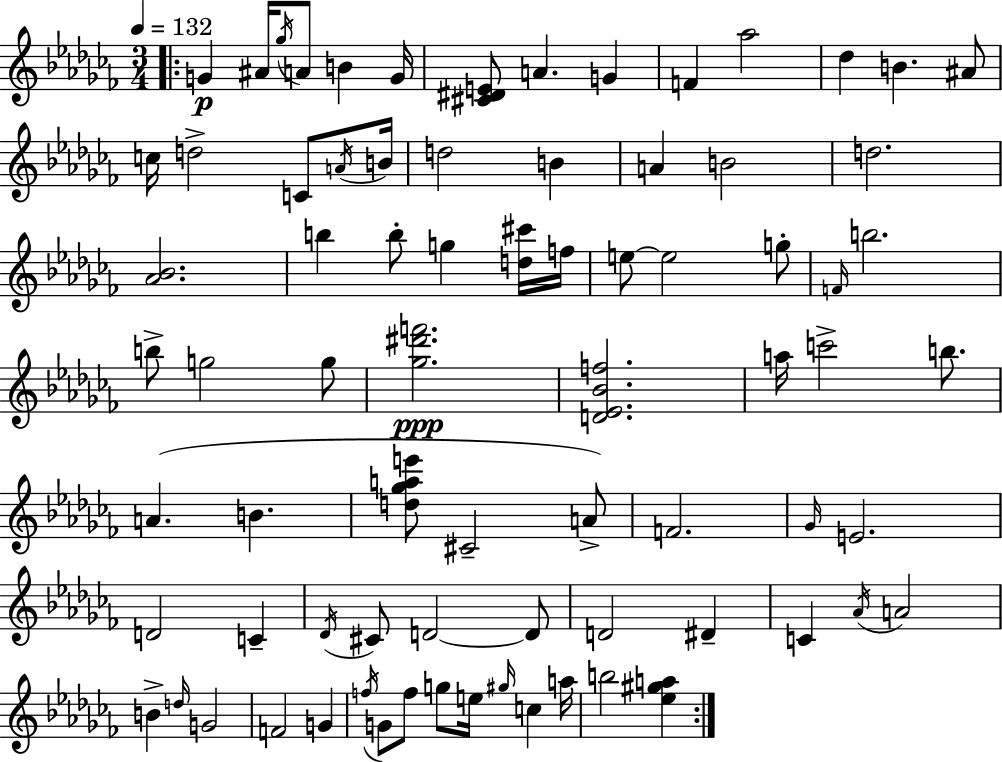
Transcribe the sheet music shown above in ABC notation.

X:1
T:
M:3/4
L:1/8
Q:1/4=132
K:Abm
|: !p!=G2 ^A/2 {/_g/2} =A =B2 =G/2 | [^C^D=E] =A3 =G2 | =F2 a4 | d2 =B3 ^A |
=c/2 !accent!=d4 =C {/=A/2} =B/2 | =d4 =B2 | =A2 =B4 | =d6 |
[AB]6 | =b2 .=b =g2 [=d^c']/2 =f/2 | =e- =e4 .=g | {=F/2} =b6 |
!accent!=b =g4 =g | !ppp![g^d'=f']6 | [=DEB=f]6 | =a/2 !accent!=c'4 =b3/2 |
(=A3 =B3 | [=dg=a=e'] !tenuto!^C4 !accent!=A) | =F6 | {G/2} =E6 |
=D4 !tenuto!=C2 | {/D/2} ^C =D4- =D | =D4 !tenuto!^D2 | =C2 {/A/2} =A4 |
!accent!=B2 {=d/2} =G4 | =F4 =G2 | {/=f/2} =G =f =g =e/2 {^g/2} =c2 =a/2 | =b4 [e^g=a]2 :|